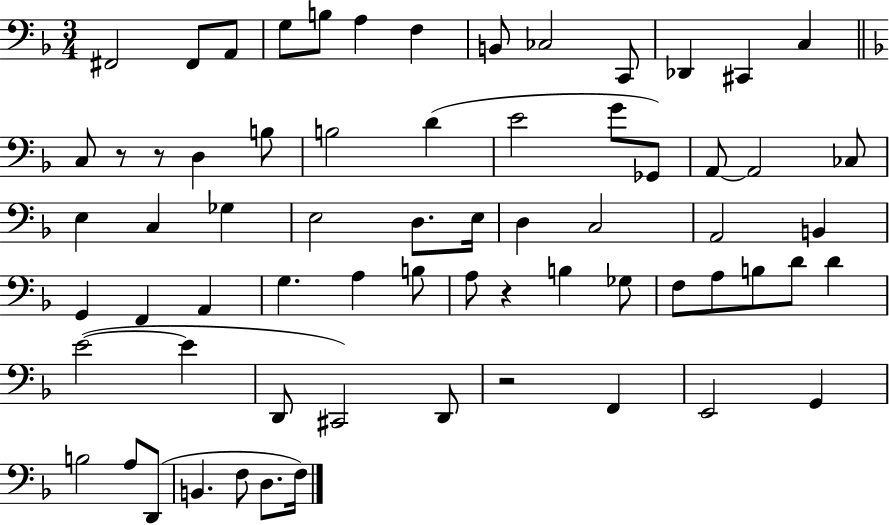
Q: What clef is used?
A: bass